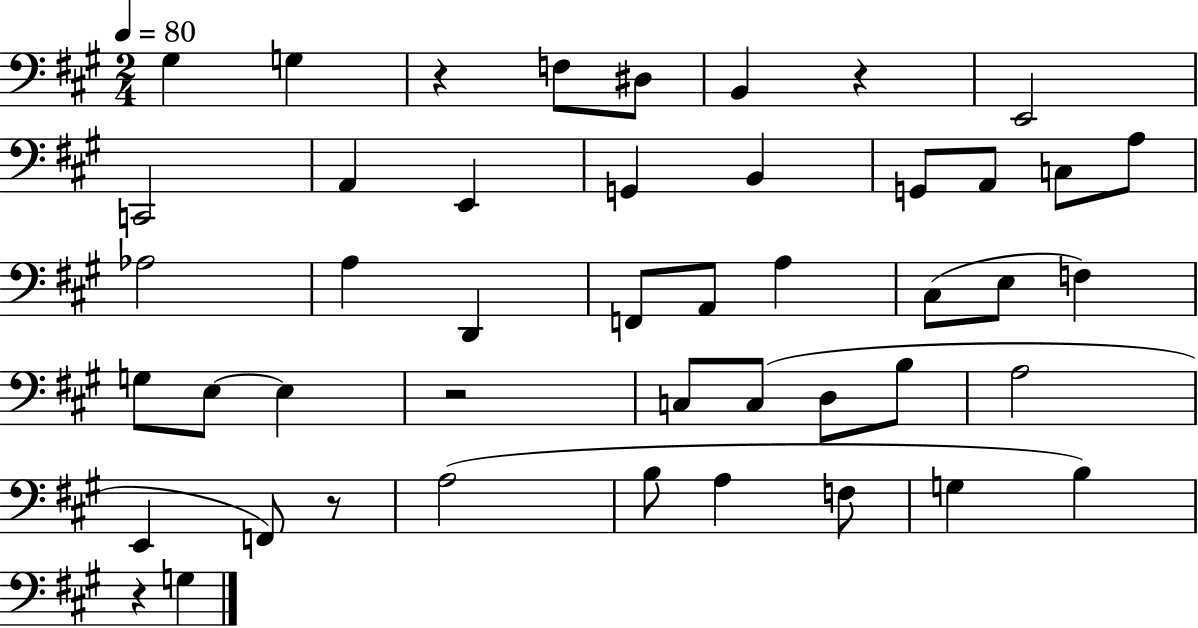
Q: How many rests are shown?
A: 5